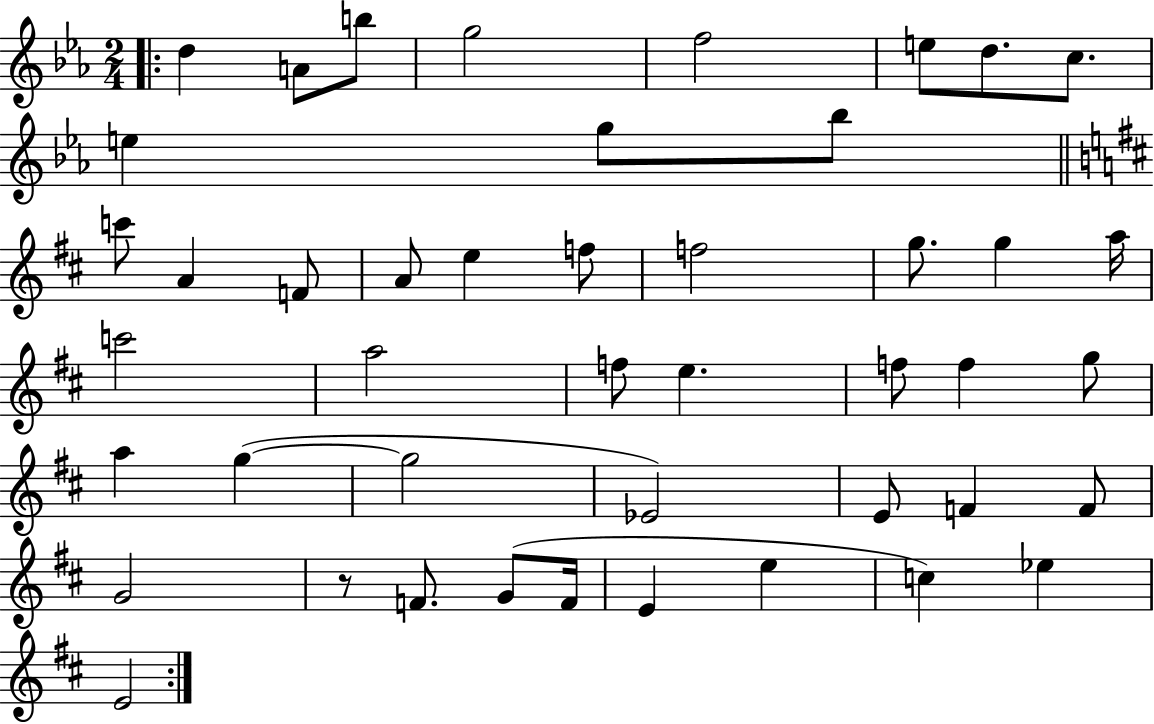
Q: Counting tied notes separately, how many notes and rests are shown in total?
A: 45